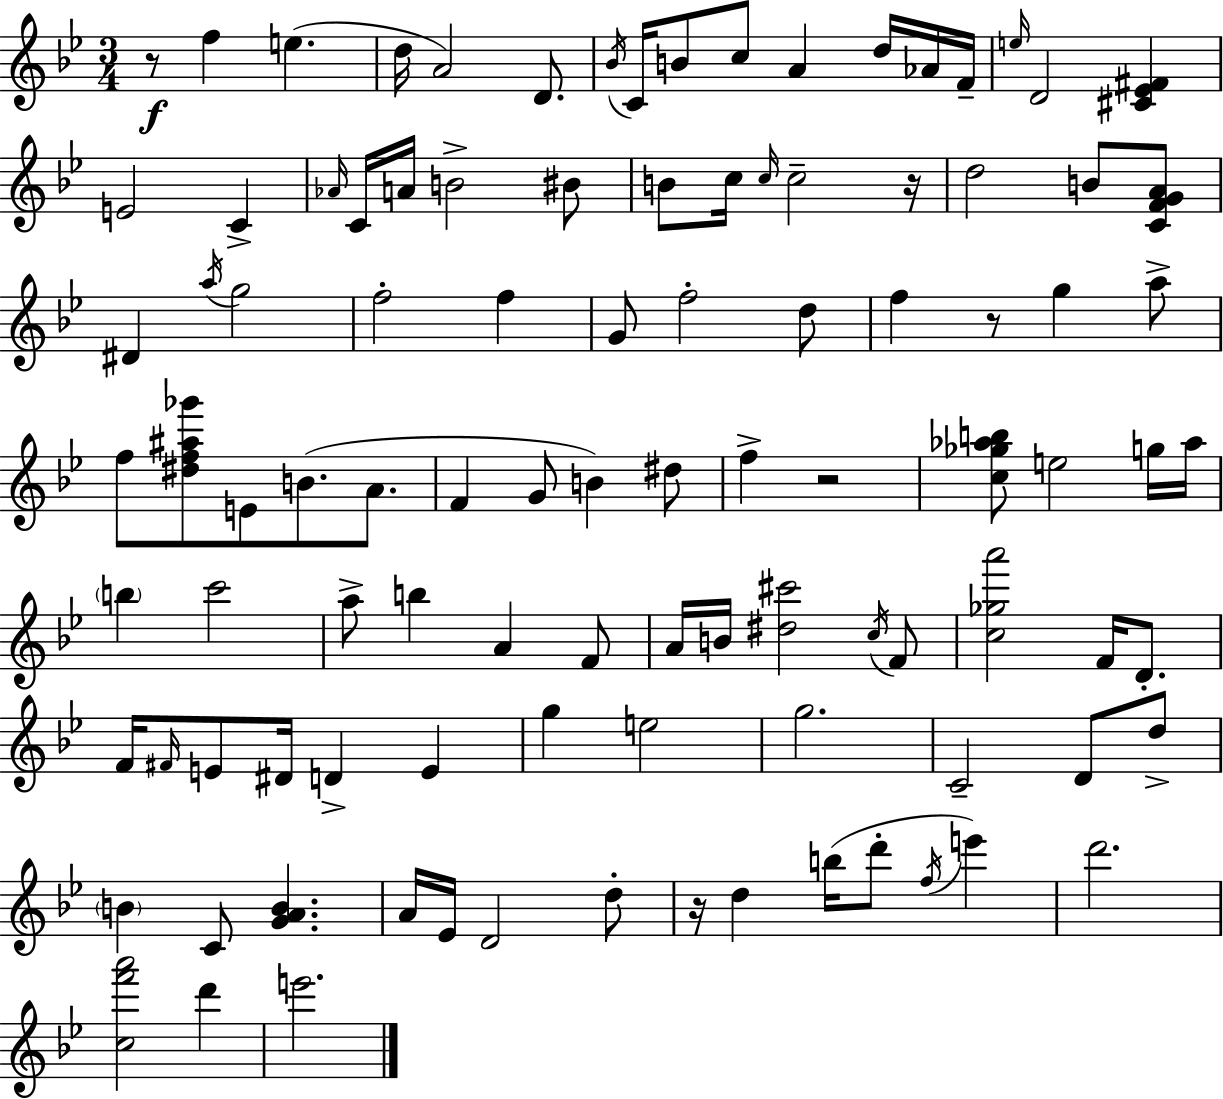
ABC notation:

X:1
T:
M:3/4
L:1/8
K:Bb
!f!z f2 (=e3 | d/2 A4) D3/2 | {/B/2} C/2 =B c A2 d/2 _A/2 !tenuto!F/2 | {=e/2} D4 [^C_E^F]2 |
=E4 !accent!C2 | {_A/2} C/2 =A/2 !accent!=B4 ^B | =B c/2 {c/2} !tenuto!c4 z/2 | d4 =B [CFGA] |
^D2 {/a/2} g4 | .f4 f2 | G .f4 d | f2 z g2 !accent!a |
f [^df^a_g'] =E (=B3/2 =A3/2 | F2 G =B2) ^d | !accent!f2 z4 | [c_g_a=b] =e4 =g/2 _a/2 |
=b2 c'4 | !accent!a =b2 A2 F | A/2 =B/2 [^d^c']4 {/=c/2} F | [c_ga']4 F/2 .D3/2 |
F/2 {^F/2} =E ^D/2 !accent!=D2 =E2 | g2 =e4 | g6 | !tenuto!C4 D !accent!d |
=B2 C [GA=B]3 | A/2 E/2 D4 .d | z/2 d2 (=b/2 .d' {/f/2} =e'2) | d'6 |
[cf'a']4 d'2 | =e'6 |]